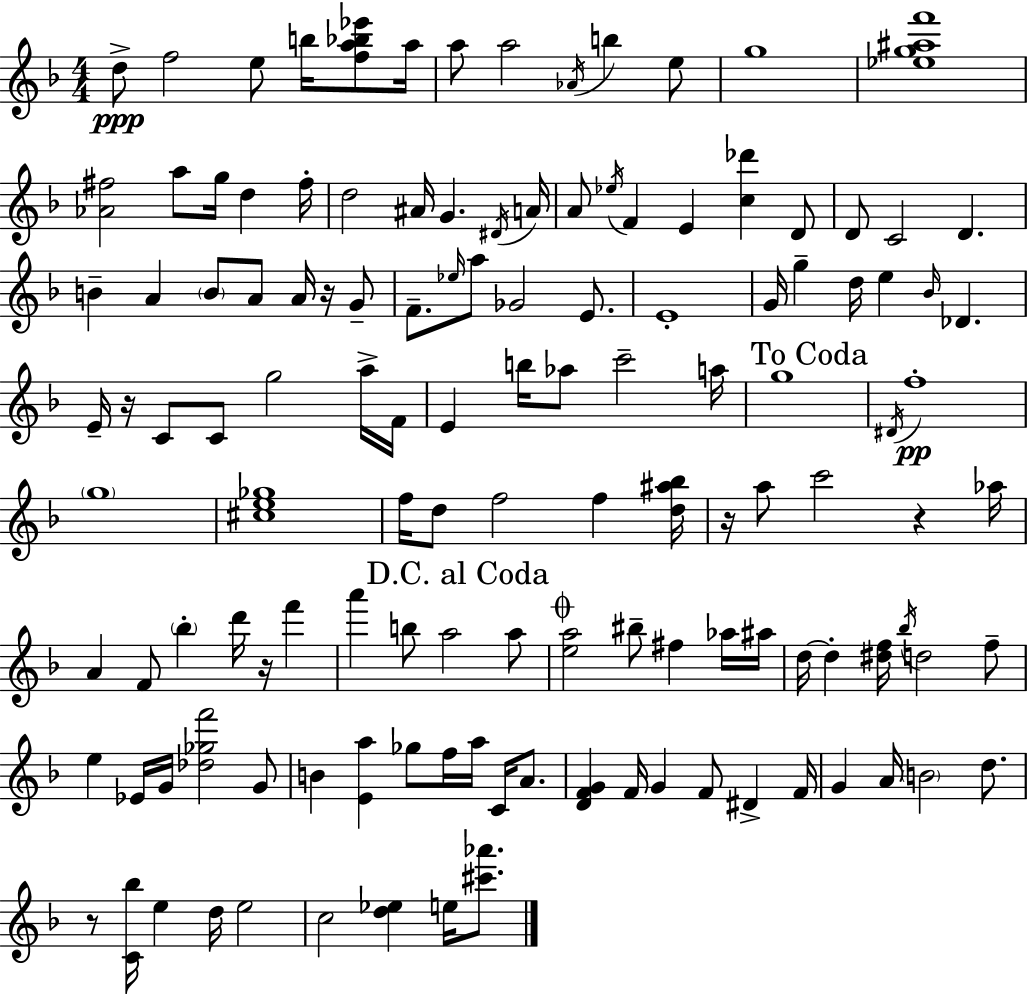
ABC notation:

X:1
T:
M:4/4
L:1/8
K:Dm
!ppp!!accent!d f4 e =b/2 [fa_b_e'] a/2 | a a4 {/_A/2} =b2 e | g8 | [_eg^af']8 |
[_A^f]4 =a g/2 d2 .^f/2 | d4 ^A/2 G3 {/^D/2} =A/2 | A {/_e/2} F2 =E2 [c_d']2 =D | D C4 D3 |
!tenuto!=B2 A2 =B A A/2 z/2 !tenuto!G | !tenuto!F3/2 {_e/2} a _G4 =E3/2 | .E8 | G/2 !tenuto!g2 d/2 e2 {B/2} _D3 |
!tenuto!E/2 z/2 C C g4 !accent!a/2 F/2 | E2 =b/2 _a !tenuto!c'4 =a/2 | g8 "^To Coda"| {/^D/2} !pp!.f8 |
g8 | [^ce_g]8 | f/2 d f4 f2 [d^ab]/2 | z/2 a c'4 z2 _a/2 |
A2 F .b2 d'/2 z/2 f'2 | a'2 =b a4 a "^D.C. al Coda"| !coda![ea]4 !tenuto!^b ^f2 _a/2 ^a/2 | d/2- .d2 [^df]/2 {/b/2} =d4 !tenuto!f |
e2 _E/2 G/2 [_d_gf']4 =G | =B2 [Ea]2 _g f/2 a/2 C/2 A3/2 | [DFG]2 F/2 G2 F !accent!^D2 F/2 | G2 A/2 =B4 d3/2 |
z [Cb]/2 e2 d/2 e4 | c4 [d_e]2 =e/2 [^c'_a']3/2 |]